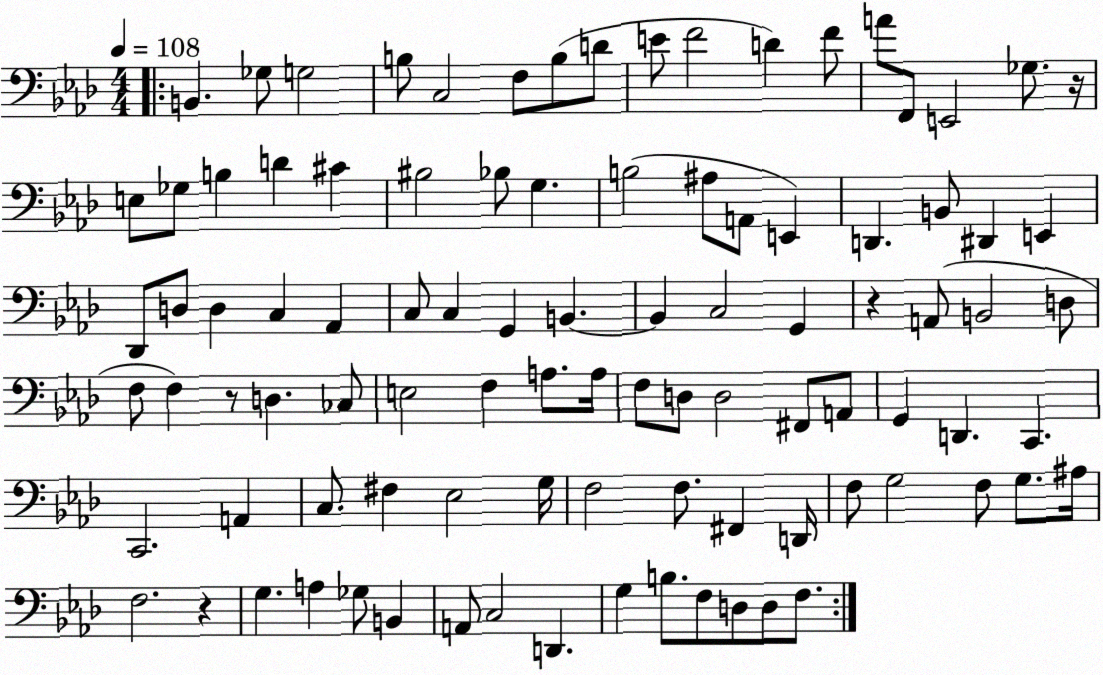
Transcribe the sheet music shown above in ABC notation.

X:1
T:
M:4/4
L:1/8
Q:1/4=108
K:Ab clef=bass
|: =B,,3 _G, =G,4 | =B, C,4 F, (=B, =D | =E F4 =D2) F | =A F,, =E,,4 _G,3/2 z/2 |
=E, _G, =B,2 =D2 ^C2 | ^B,4 _B, G,3 | (=B,4 ^A, =A,, =E,,2) | =D,,3 =B,, ^D,,2 =E,,2 |
D,, =D, =D,2 C,2 A,,2 | C, C,2 G,,2 =B,,3- | =B,,2 C,4 G,,2 | z2 (=A,, =B,,4 =D, |
F, F,2) z =D,3 _C, | =E,4 F,2 =A,3/2 =A,/2 | F, =D, =D,4 ^F,, =A,, | G,,2 =D,,3 C,,3 |
C,,6 =A,,2 | C,3/2 ^F,2 E,4 G,/2 | F,4 F,3/2 ^F,,2 =D,,/2 | F, G,4 F, G,3/2 ^A,/2 |
F,6 z2 | G,3 =A,2 _G, =B,,2 | =A,, C,4 =D,,3 | G,2 =B,3/2 F, =D, =D, F,3/2 :|